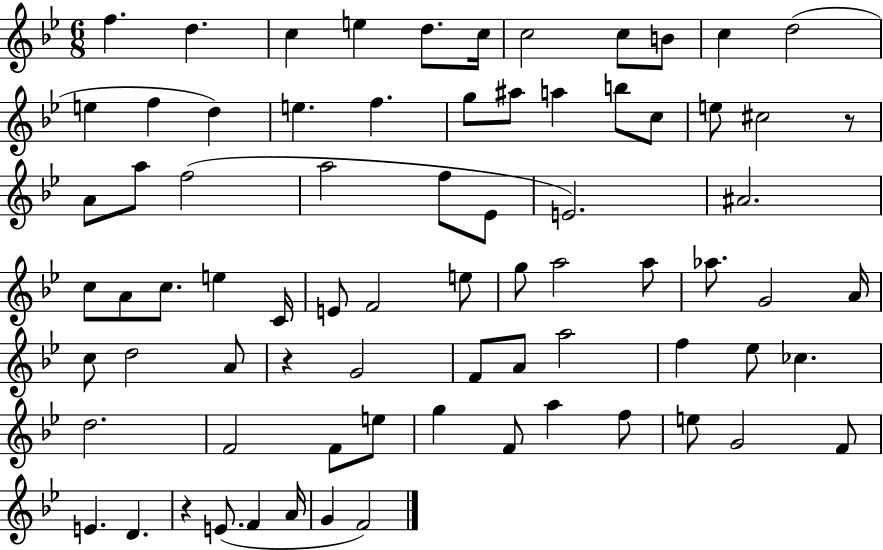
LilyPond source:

{
  \clef treble
  \numericTimeSignature
  \time 6/8
  \key bes \major
  f''4. d''4. | c''4 e''4 d''8. c''16 | c''2 c''8 b'8 | c''4 d''2( | \break e''4 f''4 d''4) | e''4. f''4. | g''8 ais''8 a''4 b''8 c''8 | e''8 cis''2 r8 | \break a'8 a''8 f''2( | a''2 f''8 ees'8 | e'2.) | ais'2. | \break c''8 a'8 c''8. e''4 c'16 | e'8 f'2 e''8 | g''8 a''2 a''8 | aes''8. g'2 a'16 | \break c''8 d''2 a'8 | r4 g'2 | f'8 a'8 a''2 | f''4 ees''8 ces''4. | \break d''2. | f'2 f'8 e''8 | g''4 f'8 a''4 f''8 | e''8 g'2 f'8 | \break e'4. d'4. | r4 e'8.( f'4 a'16 | g'4 f'2) | \bar "|."
}